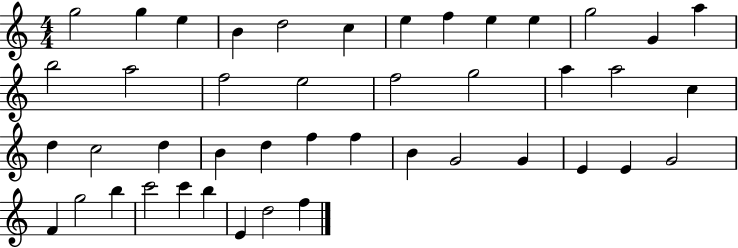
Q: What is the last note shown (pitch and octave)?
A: F5